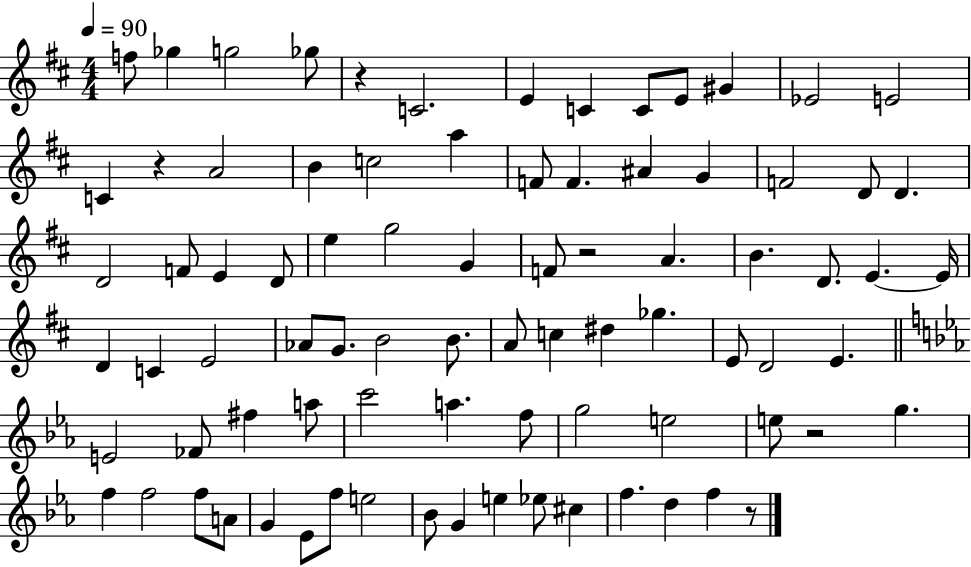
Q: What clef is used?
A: treble